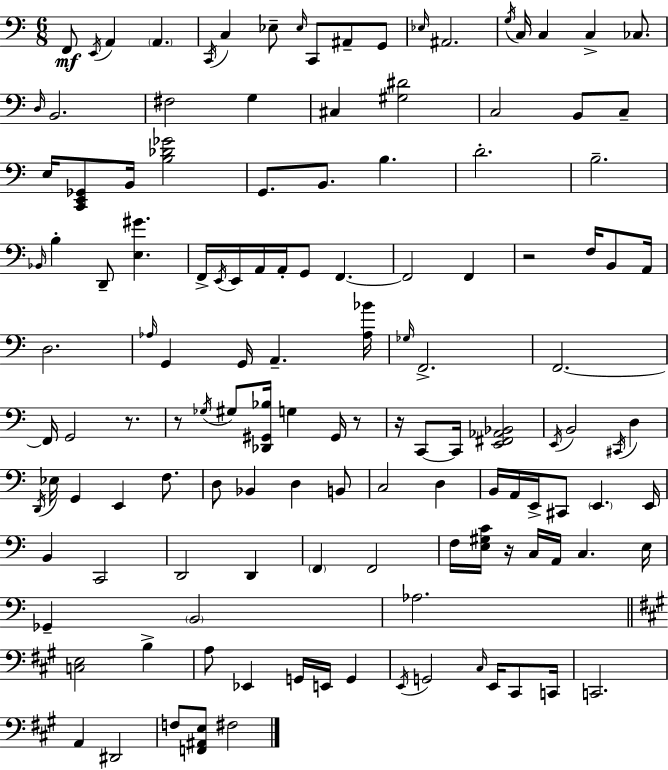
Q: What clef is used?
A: bass